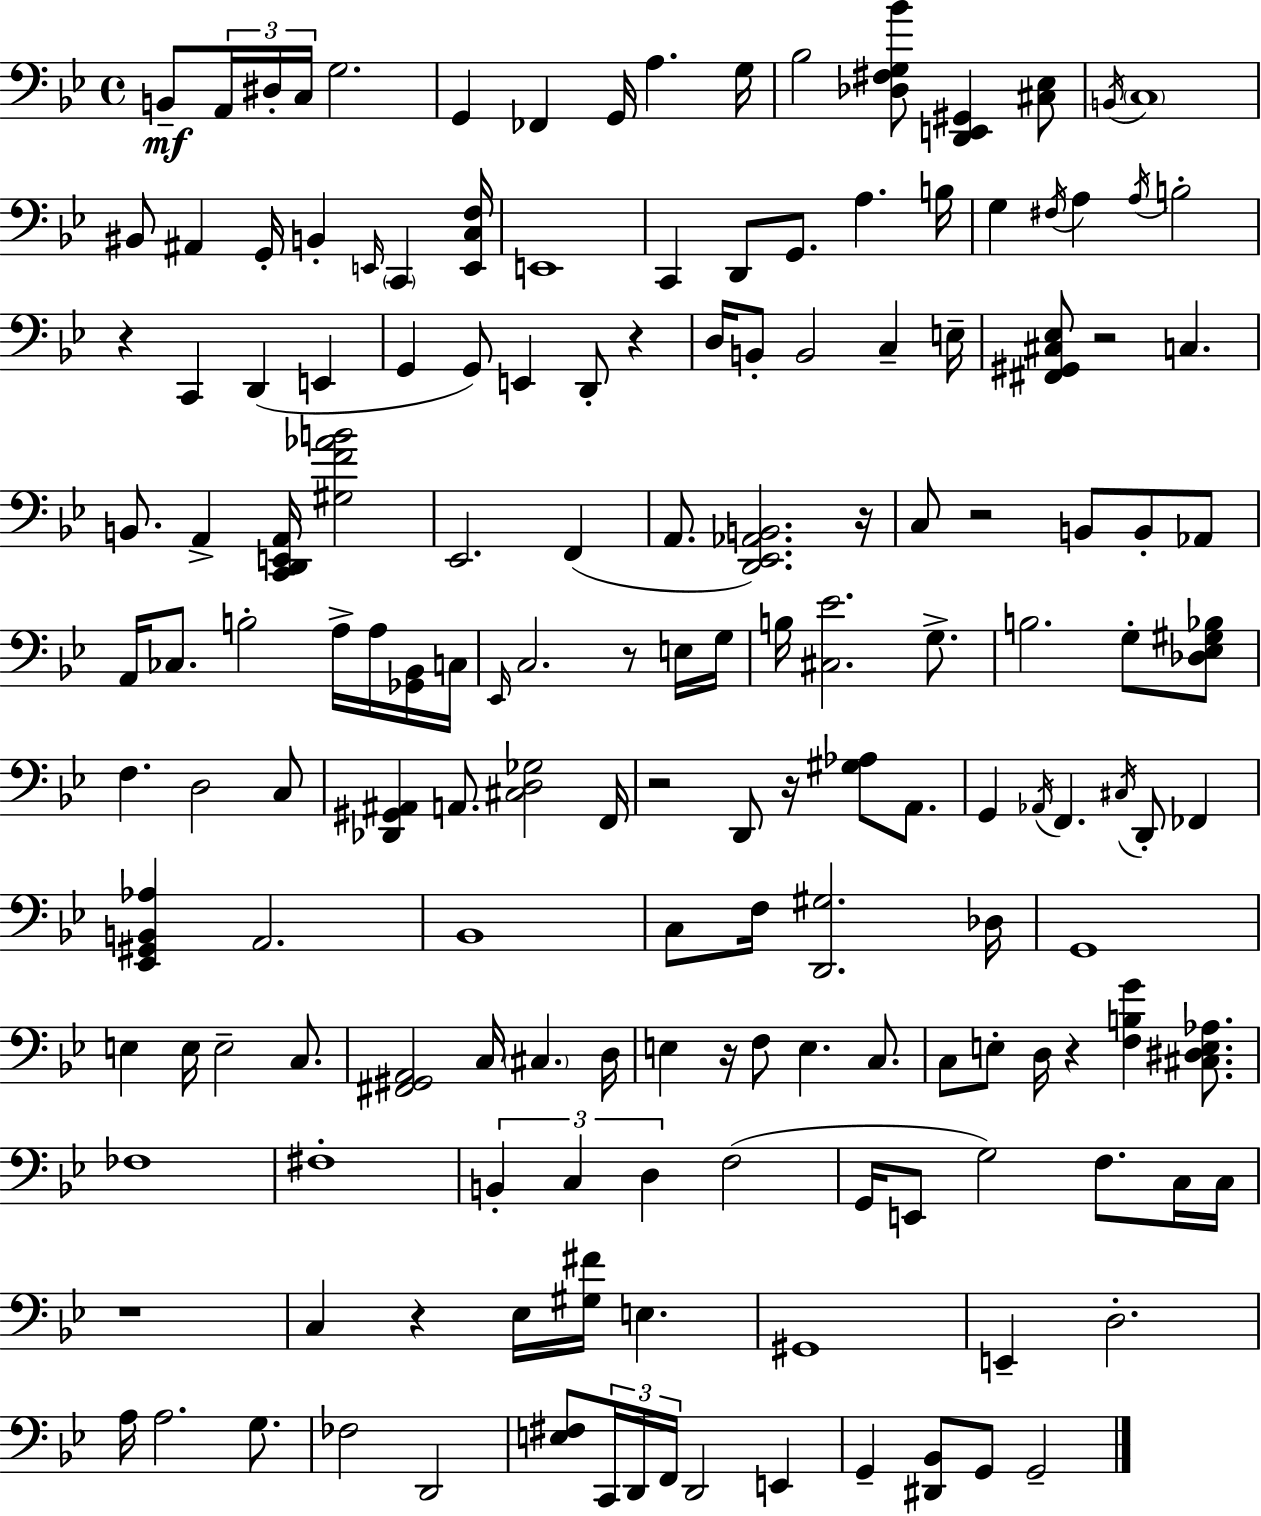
B2/e 3(A2/s D#3/s C3/s) G3/h. G2/q Fb2/q G2/s A3/q. G3/s Bb3/h [Db3,F#3,G3,Bb4]/e [D2,E2,G#2]/q [C#3,Eb3]/e {B2/s} C3/w B#2/e A#2/q G2/s B2/q {E2/s} C2/q [E2,C3,F3]/s E2/w C2/q D2/e G2/e. A3/q. B3/s G3/q {F#3/s} A3/q {A3/s} B3/h R/q C2/q D2/q E2/q G2/q G2/e E2/q D2/e R/q D3/s B2/e B2/h C3/q E3/s [F#2,G#2,C#3,Eb3]/e R/h C3/q. B2/e. A2/q [C2,D2,E2,A2]/s [G#3,F4,Ab4,B4]/h Eb2/h. F2/q A2/e. [D2,Eb2,Ab2,B2]/h. R/s C3/e R/h B2/e B2/e Ab2/e A2/s Cb3/e. B3/h A3/s A3/s [Gb2,Bb2]/s C3/s {Eb2/s} C3/h. R/e E3/s G3/s B3/s [C#3,Eb4]/h. G3/e. B3/h. G3/e [Db3,Eb3,G#3,Bb3]/e F3/q. D3/h C3/e [Db2,G#2,A#2]/q A2/e. [C#3,D3,Gb3]/h F2/s R/h D2/e R/s [G#3,Ab3]/e A2/e. G2/q {Ab2/s} F2/q. {C#3/s} D2/e Fb2/q [Eb2,G#2,B2,Ab3]/q A2/h. Bb2/w C3/e F3/s [D2,G#3]/h. Db3/s G2/w E3/q E3/s E3/h C3/e. [F#2,G#2,A2]/h C3/s C#3/q. D3/s E3/q R/s F3/e E3/q. C3/e. C3/e E3/e D3/s R/q [F3,B3,G4]/q [C#3,D#3,E3,Ab3]/e. Fb3/w F#3/w 3(B2/q C3/q D3/q) F3/h G2/s E2/e G3/h F3/e. C3/s C3/s R/w C3/q R/q Eb3/s [G#3,F#4]/s E3/q. G#2/w E2/q D3/h. A3/s A3/h. G3/e. Fb3/h D2/h [E3,F#3]/e 3(C2/s D2/s F2/s) D2/h E2/q G2/q [D#2,Bb2]/e G2/e G2/h